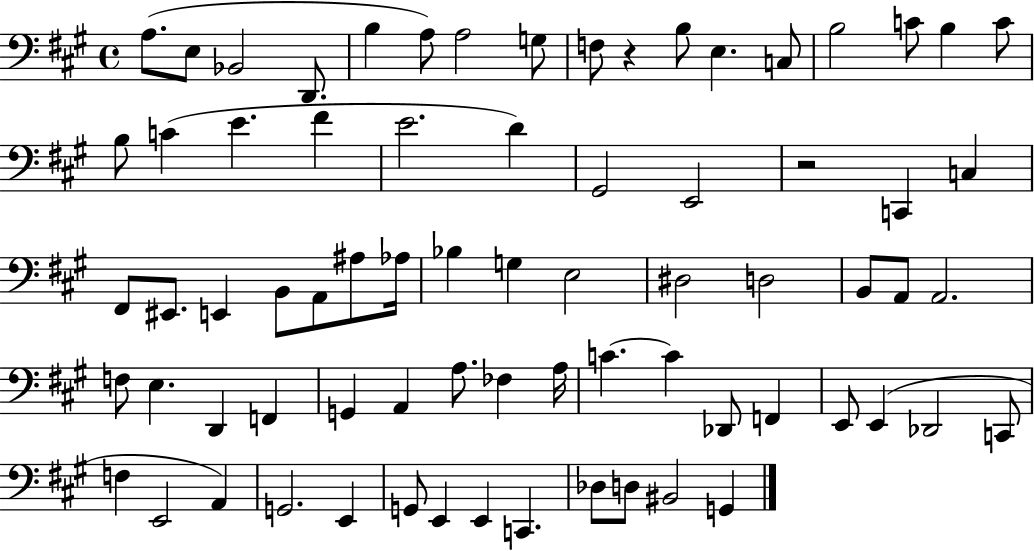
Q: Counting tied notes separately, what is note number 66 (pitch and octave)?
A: E2